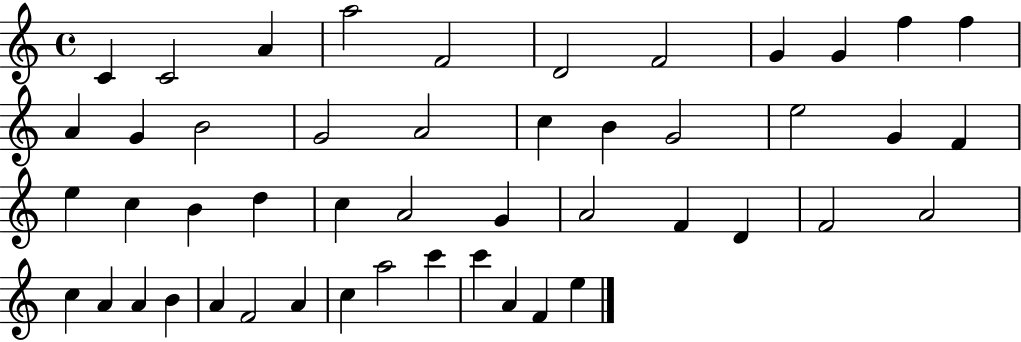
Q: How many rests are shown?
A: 0